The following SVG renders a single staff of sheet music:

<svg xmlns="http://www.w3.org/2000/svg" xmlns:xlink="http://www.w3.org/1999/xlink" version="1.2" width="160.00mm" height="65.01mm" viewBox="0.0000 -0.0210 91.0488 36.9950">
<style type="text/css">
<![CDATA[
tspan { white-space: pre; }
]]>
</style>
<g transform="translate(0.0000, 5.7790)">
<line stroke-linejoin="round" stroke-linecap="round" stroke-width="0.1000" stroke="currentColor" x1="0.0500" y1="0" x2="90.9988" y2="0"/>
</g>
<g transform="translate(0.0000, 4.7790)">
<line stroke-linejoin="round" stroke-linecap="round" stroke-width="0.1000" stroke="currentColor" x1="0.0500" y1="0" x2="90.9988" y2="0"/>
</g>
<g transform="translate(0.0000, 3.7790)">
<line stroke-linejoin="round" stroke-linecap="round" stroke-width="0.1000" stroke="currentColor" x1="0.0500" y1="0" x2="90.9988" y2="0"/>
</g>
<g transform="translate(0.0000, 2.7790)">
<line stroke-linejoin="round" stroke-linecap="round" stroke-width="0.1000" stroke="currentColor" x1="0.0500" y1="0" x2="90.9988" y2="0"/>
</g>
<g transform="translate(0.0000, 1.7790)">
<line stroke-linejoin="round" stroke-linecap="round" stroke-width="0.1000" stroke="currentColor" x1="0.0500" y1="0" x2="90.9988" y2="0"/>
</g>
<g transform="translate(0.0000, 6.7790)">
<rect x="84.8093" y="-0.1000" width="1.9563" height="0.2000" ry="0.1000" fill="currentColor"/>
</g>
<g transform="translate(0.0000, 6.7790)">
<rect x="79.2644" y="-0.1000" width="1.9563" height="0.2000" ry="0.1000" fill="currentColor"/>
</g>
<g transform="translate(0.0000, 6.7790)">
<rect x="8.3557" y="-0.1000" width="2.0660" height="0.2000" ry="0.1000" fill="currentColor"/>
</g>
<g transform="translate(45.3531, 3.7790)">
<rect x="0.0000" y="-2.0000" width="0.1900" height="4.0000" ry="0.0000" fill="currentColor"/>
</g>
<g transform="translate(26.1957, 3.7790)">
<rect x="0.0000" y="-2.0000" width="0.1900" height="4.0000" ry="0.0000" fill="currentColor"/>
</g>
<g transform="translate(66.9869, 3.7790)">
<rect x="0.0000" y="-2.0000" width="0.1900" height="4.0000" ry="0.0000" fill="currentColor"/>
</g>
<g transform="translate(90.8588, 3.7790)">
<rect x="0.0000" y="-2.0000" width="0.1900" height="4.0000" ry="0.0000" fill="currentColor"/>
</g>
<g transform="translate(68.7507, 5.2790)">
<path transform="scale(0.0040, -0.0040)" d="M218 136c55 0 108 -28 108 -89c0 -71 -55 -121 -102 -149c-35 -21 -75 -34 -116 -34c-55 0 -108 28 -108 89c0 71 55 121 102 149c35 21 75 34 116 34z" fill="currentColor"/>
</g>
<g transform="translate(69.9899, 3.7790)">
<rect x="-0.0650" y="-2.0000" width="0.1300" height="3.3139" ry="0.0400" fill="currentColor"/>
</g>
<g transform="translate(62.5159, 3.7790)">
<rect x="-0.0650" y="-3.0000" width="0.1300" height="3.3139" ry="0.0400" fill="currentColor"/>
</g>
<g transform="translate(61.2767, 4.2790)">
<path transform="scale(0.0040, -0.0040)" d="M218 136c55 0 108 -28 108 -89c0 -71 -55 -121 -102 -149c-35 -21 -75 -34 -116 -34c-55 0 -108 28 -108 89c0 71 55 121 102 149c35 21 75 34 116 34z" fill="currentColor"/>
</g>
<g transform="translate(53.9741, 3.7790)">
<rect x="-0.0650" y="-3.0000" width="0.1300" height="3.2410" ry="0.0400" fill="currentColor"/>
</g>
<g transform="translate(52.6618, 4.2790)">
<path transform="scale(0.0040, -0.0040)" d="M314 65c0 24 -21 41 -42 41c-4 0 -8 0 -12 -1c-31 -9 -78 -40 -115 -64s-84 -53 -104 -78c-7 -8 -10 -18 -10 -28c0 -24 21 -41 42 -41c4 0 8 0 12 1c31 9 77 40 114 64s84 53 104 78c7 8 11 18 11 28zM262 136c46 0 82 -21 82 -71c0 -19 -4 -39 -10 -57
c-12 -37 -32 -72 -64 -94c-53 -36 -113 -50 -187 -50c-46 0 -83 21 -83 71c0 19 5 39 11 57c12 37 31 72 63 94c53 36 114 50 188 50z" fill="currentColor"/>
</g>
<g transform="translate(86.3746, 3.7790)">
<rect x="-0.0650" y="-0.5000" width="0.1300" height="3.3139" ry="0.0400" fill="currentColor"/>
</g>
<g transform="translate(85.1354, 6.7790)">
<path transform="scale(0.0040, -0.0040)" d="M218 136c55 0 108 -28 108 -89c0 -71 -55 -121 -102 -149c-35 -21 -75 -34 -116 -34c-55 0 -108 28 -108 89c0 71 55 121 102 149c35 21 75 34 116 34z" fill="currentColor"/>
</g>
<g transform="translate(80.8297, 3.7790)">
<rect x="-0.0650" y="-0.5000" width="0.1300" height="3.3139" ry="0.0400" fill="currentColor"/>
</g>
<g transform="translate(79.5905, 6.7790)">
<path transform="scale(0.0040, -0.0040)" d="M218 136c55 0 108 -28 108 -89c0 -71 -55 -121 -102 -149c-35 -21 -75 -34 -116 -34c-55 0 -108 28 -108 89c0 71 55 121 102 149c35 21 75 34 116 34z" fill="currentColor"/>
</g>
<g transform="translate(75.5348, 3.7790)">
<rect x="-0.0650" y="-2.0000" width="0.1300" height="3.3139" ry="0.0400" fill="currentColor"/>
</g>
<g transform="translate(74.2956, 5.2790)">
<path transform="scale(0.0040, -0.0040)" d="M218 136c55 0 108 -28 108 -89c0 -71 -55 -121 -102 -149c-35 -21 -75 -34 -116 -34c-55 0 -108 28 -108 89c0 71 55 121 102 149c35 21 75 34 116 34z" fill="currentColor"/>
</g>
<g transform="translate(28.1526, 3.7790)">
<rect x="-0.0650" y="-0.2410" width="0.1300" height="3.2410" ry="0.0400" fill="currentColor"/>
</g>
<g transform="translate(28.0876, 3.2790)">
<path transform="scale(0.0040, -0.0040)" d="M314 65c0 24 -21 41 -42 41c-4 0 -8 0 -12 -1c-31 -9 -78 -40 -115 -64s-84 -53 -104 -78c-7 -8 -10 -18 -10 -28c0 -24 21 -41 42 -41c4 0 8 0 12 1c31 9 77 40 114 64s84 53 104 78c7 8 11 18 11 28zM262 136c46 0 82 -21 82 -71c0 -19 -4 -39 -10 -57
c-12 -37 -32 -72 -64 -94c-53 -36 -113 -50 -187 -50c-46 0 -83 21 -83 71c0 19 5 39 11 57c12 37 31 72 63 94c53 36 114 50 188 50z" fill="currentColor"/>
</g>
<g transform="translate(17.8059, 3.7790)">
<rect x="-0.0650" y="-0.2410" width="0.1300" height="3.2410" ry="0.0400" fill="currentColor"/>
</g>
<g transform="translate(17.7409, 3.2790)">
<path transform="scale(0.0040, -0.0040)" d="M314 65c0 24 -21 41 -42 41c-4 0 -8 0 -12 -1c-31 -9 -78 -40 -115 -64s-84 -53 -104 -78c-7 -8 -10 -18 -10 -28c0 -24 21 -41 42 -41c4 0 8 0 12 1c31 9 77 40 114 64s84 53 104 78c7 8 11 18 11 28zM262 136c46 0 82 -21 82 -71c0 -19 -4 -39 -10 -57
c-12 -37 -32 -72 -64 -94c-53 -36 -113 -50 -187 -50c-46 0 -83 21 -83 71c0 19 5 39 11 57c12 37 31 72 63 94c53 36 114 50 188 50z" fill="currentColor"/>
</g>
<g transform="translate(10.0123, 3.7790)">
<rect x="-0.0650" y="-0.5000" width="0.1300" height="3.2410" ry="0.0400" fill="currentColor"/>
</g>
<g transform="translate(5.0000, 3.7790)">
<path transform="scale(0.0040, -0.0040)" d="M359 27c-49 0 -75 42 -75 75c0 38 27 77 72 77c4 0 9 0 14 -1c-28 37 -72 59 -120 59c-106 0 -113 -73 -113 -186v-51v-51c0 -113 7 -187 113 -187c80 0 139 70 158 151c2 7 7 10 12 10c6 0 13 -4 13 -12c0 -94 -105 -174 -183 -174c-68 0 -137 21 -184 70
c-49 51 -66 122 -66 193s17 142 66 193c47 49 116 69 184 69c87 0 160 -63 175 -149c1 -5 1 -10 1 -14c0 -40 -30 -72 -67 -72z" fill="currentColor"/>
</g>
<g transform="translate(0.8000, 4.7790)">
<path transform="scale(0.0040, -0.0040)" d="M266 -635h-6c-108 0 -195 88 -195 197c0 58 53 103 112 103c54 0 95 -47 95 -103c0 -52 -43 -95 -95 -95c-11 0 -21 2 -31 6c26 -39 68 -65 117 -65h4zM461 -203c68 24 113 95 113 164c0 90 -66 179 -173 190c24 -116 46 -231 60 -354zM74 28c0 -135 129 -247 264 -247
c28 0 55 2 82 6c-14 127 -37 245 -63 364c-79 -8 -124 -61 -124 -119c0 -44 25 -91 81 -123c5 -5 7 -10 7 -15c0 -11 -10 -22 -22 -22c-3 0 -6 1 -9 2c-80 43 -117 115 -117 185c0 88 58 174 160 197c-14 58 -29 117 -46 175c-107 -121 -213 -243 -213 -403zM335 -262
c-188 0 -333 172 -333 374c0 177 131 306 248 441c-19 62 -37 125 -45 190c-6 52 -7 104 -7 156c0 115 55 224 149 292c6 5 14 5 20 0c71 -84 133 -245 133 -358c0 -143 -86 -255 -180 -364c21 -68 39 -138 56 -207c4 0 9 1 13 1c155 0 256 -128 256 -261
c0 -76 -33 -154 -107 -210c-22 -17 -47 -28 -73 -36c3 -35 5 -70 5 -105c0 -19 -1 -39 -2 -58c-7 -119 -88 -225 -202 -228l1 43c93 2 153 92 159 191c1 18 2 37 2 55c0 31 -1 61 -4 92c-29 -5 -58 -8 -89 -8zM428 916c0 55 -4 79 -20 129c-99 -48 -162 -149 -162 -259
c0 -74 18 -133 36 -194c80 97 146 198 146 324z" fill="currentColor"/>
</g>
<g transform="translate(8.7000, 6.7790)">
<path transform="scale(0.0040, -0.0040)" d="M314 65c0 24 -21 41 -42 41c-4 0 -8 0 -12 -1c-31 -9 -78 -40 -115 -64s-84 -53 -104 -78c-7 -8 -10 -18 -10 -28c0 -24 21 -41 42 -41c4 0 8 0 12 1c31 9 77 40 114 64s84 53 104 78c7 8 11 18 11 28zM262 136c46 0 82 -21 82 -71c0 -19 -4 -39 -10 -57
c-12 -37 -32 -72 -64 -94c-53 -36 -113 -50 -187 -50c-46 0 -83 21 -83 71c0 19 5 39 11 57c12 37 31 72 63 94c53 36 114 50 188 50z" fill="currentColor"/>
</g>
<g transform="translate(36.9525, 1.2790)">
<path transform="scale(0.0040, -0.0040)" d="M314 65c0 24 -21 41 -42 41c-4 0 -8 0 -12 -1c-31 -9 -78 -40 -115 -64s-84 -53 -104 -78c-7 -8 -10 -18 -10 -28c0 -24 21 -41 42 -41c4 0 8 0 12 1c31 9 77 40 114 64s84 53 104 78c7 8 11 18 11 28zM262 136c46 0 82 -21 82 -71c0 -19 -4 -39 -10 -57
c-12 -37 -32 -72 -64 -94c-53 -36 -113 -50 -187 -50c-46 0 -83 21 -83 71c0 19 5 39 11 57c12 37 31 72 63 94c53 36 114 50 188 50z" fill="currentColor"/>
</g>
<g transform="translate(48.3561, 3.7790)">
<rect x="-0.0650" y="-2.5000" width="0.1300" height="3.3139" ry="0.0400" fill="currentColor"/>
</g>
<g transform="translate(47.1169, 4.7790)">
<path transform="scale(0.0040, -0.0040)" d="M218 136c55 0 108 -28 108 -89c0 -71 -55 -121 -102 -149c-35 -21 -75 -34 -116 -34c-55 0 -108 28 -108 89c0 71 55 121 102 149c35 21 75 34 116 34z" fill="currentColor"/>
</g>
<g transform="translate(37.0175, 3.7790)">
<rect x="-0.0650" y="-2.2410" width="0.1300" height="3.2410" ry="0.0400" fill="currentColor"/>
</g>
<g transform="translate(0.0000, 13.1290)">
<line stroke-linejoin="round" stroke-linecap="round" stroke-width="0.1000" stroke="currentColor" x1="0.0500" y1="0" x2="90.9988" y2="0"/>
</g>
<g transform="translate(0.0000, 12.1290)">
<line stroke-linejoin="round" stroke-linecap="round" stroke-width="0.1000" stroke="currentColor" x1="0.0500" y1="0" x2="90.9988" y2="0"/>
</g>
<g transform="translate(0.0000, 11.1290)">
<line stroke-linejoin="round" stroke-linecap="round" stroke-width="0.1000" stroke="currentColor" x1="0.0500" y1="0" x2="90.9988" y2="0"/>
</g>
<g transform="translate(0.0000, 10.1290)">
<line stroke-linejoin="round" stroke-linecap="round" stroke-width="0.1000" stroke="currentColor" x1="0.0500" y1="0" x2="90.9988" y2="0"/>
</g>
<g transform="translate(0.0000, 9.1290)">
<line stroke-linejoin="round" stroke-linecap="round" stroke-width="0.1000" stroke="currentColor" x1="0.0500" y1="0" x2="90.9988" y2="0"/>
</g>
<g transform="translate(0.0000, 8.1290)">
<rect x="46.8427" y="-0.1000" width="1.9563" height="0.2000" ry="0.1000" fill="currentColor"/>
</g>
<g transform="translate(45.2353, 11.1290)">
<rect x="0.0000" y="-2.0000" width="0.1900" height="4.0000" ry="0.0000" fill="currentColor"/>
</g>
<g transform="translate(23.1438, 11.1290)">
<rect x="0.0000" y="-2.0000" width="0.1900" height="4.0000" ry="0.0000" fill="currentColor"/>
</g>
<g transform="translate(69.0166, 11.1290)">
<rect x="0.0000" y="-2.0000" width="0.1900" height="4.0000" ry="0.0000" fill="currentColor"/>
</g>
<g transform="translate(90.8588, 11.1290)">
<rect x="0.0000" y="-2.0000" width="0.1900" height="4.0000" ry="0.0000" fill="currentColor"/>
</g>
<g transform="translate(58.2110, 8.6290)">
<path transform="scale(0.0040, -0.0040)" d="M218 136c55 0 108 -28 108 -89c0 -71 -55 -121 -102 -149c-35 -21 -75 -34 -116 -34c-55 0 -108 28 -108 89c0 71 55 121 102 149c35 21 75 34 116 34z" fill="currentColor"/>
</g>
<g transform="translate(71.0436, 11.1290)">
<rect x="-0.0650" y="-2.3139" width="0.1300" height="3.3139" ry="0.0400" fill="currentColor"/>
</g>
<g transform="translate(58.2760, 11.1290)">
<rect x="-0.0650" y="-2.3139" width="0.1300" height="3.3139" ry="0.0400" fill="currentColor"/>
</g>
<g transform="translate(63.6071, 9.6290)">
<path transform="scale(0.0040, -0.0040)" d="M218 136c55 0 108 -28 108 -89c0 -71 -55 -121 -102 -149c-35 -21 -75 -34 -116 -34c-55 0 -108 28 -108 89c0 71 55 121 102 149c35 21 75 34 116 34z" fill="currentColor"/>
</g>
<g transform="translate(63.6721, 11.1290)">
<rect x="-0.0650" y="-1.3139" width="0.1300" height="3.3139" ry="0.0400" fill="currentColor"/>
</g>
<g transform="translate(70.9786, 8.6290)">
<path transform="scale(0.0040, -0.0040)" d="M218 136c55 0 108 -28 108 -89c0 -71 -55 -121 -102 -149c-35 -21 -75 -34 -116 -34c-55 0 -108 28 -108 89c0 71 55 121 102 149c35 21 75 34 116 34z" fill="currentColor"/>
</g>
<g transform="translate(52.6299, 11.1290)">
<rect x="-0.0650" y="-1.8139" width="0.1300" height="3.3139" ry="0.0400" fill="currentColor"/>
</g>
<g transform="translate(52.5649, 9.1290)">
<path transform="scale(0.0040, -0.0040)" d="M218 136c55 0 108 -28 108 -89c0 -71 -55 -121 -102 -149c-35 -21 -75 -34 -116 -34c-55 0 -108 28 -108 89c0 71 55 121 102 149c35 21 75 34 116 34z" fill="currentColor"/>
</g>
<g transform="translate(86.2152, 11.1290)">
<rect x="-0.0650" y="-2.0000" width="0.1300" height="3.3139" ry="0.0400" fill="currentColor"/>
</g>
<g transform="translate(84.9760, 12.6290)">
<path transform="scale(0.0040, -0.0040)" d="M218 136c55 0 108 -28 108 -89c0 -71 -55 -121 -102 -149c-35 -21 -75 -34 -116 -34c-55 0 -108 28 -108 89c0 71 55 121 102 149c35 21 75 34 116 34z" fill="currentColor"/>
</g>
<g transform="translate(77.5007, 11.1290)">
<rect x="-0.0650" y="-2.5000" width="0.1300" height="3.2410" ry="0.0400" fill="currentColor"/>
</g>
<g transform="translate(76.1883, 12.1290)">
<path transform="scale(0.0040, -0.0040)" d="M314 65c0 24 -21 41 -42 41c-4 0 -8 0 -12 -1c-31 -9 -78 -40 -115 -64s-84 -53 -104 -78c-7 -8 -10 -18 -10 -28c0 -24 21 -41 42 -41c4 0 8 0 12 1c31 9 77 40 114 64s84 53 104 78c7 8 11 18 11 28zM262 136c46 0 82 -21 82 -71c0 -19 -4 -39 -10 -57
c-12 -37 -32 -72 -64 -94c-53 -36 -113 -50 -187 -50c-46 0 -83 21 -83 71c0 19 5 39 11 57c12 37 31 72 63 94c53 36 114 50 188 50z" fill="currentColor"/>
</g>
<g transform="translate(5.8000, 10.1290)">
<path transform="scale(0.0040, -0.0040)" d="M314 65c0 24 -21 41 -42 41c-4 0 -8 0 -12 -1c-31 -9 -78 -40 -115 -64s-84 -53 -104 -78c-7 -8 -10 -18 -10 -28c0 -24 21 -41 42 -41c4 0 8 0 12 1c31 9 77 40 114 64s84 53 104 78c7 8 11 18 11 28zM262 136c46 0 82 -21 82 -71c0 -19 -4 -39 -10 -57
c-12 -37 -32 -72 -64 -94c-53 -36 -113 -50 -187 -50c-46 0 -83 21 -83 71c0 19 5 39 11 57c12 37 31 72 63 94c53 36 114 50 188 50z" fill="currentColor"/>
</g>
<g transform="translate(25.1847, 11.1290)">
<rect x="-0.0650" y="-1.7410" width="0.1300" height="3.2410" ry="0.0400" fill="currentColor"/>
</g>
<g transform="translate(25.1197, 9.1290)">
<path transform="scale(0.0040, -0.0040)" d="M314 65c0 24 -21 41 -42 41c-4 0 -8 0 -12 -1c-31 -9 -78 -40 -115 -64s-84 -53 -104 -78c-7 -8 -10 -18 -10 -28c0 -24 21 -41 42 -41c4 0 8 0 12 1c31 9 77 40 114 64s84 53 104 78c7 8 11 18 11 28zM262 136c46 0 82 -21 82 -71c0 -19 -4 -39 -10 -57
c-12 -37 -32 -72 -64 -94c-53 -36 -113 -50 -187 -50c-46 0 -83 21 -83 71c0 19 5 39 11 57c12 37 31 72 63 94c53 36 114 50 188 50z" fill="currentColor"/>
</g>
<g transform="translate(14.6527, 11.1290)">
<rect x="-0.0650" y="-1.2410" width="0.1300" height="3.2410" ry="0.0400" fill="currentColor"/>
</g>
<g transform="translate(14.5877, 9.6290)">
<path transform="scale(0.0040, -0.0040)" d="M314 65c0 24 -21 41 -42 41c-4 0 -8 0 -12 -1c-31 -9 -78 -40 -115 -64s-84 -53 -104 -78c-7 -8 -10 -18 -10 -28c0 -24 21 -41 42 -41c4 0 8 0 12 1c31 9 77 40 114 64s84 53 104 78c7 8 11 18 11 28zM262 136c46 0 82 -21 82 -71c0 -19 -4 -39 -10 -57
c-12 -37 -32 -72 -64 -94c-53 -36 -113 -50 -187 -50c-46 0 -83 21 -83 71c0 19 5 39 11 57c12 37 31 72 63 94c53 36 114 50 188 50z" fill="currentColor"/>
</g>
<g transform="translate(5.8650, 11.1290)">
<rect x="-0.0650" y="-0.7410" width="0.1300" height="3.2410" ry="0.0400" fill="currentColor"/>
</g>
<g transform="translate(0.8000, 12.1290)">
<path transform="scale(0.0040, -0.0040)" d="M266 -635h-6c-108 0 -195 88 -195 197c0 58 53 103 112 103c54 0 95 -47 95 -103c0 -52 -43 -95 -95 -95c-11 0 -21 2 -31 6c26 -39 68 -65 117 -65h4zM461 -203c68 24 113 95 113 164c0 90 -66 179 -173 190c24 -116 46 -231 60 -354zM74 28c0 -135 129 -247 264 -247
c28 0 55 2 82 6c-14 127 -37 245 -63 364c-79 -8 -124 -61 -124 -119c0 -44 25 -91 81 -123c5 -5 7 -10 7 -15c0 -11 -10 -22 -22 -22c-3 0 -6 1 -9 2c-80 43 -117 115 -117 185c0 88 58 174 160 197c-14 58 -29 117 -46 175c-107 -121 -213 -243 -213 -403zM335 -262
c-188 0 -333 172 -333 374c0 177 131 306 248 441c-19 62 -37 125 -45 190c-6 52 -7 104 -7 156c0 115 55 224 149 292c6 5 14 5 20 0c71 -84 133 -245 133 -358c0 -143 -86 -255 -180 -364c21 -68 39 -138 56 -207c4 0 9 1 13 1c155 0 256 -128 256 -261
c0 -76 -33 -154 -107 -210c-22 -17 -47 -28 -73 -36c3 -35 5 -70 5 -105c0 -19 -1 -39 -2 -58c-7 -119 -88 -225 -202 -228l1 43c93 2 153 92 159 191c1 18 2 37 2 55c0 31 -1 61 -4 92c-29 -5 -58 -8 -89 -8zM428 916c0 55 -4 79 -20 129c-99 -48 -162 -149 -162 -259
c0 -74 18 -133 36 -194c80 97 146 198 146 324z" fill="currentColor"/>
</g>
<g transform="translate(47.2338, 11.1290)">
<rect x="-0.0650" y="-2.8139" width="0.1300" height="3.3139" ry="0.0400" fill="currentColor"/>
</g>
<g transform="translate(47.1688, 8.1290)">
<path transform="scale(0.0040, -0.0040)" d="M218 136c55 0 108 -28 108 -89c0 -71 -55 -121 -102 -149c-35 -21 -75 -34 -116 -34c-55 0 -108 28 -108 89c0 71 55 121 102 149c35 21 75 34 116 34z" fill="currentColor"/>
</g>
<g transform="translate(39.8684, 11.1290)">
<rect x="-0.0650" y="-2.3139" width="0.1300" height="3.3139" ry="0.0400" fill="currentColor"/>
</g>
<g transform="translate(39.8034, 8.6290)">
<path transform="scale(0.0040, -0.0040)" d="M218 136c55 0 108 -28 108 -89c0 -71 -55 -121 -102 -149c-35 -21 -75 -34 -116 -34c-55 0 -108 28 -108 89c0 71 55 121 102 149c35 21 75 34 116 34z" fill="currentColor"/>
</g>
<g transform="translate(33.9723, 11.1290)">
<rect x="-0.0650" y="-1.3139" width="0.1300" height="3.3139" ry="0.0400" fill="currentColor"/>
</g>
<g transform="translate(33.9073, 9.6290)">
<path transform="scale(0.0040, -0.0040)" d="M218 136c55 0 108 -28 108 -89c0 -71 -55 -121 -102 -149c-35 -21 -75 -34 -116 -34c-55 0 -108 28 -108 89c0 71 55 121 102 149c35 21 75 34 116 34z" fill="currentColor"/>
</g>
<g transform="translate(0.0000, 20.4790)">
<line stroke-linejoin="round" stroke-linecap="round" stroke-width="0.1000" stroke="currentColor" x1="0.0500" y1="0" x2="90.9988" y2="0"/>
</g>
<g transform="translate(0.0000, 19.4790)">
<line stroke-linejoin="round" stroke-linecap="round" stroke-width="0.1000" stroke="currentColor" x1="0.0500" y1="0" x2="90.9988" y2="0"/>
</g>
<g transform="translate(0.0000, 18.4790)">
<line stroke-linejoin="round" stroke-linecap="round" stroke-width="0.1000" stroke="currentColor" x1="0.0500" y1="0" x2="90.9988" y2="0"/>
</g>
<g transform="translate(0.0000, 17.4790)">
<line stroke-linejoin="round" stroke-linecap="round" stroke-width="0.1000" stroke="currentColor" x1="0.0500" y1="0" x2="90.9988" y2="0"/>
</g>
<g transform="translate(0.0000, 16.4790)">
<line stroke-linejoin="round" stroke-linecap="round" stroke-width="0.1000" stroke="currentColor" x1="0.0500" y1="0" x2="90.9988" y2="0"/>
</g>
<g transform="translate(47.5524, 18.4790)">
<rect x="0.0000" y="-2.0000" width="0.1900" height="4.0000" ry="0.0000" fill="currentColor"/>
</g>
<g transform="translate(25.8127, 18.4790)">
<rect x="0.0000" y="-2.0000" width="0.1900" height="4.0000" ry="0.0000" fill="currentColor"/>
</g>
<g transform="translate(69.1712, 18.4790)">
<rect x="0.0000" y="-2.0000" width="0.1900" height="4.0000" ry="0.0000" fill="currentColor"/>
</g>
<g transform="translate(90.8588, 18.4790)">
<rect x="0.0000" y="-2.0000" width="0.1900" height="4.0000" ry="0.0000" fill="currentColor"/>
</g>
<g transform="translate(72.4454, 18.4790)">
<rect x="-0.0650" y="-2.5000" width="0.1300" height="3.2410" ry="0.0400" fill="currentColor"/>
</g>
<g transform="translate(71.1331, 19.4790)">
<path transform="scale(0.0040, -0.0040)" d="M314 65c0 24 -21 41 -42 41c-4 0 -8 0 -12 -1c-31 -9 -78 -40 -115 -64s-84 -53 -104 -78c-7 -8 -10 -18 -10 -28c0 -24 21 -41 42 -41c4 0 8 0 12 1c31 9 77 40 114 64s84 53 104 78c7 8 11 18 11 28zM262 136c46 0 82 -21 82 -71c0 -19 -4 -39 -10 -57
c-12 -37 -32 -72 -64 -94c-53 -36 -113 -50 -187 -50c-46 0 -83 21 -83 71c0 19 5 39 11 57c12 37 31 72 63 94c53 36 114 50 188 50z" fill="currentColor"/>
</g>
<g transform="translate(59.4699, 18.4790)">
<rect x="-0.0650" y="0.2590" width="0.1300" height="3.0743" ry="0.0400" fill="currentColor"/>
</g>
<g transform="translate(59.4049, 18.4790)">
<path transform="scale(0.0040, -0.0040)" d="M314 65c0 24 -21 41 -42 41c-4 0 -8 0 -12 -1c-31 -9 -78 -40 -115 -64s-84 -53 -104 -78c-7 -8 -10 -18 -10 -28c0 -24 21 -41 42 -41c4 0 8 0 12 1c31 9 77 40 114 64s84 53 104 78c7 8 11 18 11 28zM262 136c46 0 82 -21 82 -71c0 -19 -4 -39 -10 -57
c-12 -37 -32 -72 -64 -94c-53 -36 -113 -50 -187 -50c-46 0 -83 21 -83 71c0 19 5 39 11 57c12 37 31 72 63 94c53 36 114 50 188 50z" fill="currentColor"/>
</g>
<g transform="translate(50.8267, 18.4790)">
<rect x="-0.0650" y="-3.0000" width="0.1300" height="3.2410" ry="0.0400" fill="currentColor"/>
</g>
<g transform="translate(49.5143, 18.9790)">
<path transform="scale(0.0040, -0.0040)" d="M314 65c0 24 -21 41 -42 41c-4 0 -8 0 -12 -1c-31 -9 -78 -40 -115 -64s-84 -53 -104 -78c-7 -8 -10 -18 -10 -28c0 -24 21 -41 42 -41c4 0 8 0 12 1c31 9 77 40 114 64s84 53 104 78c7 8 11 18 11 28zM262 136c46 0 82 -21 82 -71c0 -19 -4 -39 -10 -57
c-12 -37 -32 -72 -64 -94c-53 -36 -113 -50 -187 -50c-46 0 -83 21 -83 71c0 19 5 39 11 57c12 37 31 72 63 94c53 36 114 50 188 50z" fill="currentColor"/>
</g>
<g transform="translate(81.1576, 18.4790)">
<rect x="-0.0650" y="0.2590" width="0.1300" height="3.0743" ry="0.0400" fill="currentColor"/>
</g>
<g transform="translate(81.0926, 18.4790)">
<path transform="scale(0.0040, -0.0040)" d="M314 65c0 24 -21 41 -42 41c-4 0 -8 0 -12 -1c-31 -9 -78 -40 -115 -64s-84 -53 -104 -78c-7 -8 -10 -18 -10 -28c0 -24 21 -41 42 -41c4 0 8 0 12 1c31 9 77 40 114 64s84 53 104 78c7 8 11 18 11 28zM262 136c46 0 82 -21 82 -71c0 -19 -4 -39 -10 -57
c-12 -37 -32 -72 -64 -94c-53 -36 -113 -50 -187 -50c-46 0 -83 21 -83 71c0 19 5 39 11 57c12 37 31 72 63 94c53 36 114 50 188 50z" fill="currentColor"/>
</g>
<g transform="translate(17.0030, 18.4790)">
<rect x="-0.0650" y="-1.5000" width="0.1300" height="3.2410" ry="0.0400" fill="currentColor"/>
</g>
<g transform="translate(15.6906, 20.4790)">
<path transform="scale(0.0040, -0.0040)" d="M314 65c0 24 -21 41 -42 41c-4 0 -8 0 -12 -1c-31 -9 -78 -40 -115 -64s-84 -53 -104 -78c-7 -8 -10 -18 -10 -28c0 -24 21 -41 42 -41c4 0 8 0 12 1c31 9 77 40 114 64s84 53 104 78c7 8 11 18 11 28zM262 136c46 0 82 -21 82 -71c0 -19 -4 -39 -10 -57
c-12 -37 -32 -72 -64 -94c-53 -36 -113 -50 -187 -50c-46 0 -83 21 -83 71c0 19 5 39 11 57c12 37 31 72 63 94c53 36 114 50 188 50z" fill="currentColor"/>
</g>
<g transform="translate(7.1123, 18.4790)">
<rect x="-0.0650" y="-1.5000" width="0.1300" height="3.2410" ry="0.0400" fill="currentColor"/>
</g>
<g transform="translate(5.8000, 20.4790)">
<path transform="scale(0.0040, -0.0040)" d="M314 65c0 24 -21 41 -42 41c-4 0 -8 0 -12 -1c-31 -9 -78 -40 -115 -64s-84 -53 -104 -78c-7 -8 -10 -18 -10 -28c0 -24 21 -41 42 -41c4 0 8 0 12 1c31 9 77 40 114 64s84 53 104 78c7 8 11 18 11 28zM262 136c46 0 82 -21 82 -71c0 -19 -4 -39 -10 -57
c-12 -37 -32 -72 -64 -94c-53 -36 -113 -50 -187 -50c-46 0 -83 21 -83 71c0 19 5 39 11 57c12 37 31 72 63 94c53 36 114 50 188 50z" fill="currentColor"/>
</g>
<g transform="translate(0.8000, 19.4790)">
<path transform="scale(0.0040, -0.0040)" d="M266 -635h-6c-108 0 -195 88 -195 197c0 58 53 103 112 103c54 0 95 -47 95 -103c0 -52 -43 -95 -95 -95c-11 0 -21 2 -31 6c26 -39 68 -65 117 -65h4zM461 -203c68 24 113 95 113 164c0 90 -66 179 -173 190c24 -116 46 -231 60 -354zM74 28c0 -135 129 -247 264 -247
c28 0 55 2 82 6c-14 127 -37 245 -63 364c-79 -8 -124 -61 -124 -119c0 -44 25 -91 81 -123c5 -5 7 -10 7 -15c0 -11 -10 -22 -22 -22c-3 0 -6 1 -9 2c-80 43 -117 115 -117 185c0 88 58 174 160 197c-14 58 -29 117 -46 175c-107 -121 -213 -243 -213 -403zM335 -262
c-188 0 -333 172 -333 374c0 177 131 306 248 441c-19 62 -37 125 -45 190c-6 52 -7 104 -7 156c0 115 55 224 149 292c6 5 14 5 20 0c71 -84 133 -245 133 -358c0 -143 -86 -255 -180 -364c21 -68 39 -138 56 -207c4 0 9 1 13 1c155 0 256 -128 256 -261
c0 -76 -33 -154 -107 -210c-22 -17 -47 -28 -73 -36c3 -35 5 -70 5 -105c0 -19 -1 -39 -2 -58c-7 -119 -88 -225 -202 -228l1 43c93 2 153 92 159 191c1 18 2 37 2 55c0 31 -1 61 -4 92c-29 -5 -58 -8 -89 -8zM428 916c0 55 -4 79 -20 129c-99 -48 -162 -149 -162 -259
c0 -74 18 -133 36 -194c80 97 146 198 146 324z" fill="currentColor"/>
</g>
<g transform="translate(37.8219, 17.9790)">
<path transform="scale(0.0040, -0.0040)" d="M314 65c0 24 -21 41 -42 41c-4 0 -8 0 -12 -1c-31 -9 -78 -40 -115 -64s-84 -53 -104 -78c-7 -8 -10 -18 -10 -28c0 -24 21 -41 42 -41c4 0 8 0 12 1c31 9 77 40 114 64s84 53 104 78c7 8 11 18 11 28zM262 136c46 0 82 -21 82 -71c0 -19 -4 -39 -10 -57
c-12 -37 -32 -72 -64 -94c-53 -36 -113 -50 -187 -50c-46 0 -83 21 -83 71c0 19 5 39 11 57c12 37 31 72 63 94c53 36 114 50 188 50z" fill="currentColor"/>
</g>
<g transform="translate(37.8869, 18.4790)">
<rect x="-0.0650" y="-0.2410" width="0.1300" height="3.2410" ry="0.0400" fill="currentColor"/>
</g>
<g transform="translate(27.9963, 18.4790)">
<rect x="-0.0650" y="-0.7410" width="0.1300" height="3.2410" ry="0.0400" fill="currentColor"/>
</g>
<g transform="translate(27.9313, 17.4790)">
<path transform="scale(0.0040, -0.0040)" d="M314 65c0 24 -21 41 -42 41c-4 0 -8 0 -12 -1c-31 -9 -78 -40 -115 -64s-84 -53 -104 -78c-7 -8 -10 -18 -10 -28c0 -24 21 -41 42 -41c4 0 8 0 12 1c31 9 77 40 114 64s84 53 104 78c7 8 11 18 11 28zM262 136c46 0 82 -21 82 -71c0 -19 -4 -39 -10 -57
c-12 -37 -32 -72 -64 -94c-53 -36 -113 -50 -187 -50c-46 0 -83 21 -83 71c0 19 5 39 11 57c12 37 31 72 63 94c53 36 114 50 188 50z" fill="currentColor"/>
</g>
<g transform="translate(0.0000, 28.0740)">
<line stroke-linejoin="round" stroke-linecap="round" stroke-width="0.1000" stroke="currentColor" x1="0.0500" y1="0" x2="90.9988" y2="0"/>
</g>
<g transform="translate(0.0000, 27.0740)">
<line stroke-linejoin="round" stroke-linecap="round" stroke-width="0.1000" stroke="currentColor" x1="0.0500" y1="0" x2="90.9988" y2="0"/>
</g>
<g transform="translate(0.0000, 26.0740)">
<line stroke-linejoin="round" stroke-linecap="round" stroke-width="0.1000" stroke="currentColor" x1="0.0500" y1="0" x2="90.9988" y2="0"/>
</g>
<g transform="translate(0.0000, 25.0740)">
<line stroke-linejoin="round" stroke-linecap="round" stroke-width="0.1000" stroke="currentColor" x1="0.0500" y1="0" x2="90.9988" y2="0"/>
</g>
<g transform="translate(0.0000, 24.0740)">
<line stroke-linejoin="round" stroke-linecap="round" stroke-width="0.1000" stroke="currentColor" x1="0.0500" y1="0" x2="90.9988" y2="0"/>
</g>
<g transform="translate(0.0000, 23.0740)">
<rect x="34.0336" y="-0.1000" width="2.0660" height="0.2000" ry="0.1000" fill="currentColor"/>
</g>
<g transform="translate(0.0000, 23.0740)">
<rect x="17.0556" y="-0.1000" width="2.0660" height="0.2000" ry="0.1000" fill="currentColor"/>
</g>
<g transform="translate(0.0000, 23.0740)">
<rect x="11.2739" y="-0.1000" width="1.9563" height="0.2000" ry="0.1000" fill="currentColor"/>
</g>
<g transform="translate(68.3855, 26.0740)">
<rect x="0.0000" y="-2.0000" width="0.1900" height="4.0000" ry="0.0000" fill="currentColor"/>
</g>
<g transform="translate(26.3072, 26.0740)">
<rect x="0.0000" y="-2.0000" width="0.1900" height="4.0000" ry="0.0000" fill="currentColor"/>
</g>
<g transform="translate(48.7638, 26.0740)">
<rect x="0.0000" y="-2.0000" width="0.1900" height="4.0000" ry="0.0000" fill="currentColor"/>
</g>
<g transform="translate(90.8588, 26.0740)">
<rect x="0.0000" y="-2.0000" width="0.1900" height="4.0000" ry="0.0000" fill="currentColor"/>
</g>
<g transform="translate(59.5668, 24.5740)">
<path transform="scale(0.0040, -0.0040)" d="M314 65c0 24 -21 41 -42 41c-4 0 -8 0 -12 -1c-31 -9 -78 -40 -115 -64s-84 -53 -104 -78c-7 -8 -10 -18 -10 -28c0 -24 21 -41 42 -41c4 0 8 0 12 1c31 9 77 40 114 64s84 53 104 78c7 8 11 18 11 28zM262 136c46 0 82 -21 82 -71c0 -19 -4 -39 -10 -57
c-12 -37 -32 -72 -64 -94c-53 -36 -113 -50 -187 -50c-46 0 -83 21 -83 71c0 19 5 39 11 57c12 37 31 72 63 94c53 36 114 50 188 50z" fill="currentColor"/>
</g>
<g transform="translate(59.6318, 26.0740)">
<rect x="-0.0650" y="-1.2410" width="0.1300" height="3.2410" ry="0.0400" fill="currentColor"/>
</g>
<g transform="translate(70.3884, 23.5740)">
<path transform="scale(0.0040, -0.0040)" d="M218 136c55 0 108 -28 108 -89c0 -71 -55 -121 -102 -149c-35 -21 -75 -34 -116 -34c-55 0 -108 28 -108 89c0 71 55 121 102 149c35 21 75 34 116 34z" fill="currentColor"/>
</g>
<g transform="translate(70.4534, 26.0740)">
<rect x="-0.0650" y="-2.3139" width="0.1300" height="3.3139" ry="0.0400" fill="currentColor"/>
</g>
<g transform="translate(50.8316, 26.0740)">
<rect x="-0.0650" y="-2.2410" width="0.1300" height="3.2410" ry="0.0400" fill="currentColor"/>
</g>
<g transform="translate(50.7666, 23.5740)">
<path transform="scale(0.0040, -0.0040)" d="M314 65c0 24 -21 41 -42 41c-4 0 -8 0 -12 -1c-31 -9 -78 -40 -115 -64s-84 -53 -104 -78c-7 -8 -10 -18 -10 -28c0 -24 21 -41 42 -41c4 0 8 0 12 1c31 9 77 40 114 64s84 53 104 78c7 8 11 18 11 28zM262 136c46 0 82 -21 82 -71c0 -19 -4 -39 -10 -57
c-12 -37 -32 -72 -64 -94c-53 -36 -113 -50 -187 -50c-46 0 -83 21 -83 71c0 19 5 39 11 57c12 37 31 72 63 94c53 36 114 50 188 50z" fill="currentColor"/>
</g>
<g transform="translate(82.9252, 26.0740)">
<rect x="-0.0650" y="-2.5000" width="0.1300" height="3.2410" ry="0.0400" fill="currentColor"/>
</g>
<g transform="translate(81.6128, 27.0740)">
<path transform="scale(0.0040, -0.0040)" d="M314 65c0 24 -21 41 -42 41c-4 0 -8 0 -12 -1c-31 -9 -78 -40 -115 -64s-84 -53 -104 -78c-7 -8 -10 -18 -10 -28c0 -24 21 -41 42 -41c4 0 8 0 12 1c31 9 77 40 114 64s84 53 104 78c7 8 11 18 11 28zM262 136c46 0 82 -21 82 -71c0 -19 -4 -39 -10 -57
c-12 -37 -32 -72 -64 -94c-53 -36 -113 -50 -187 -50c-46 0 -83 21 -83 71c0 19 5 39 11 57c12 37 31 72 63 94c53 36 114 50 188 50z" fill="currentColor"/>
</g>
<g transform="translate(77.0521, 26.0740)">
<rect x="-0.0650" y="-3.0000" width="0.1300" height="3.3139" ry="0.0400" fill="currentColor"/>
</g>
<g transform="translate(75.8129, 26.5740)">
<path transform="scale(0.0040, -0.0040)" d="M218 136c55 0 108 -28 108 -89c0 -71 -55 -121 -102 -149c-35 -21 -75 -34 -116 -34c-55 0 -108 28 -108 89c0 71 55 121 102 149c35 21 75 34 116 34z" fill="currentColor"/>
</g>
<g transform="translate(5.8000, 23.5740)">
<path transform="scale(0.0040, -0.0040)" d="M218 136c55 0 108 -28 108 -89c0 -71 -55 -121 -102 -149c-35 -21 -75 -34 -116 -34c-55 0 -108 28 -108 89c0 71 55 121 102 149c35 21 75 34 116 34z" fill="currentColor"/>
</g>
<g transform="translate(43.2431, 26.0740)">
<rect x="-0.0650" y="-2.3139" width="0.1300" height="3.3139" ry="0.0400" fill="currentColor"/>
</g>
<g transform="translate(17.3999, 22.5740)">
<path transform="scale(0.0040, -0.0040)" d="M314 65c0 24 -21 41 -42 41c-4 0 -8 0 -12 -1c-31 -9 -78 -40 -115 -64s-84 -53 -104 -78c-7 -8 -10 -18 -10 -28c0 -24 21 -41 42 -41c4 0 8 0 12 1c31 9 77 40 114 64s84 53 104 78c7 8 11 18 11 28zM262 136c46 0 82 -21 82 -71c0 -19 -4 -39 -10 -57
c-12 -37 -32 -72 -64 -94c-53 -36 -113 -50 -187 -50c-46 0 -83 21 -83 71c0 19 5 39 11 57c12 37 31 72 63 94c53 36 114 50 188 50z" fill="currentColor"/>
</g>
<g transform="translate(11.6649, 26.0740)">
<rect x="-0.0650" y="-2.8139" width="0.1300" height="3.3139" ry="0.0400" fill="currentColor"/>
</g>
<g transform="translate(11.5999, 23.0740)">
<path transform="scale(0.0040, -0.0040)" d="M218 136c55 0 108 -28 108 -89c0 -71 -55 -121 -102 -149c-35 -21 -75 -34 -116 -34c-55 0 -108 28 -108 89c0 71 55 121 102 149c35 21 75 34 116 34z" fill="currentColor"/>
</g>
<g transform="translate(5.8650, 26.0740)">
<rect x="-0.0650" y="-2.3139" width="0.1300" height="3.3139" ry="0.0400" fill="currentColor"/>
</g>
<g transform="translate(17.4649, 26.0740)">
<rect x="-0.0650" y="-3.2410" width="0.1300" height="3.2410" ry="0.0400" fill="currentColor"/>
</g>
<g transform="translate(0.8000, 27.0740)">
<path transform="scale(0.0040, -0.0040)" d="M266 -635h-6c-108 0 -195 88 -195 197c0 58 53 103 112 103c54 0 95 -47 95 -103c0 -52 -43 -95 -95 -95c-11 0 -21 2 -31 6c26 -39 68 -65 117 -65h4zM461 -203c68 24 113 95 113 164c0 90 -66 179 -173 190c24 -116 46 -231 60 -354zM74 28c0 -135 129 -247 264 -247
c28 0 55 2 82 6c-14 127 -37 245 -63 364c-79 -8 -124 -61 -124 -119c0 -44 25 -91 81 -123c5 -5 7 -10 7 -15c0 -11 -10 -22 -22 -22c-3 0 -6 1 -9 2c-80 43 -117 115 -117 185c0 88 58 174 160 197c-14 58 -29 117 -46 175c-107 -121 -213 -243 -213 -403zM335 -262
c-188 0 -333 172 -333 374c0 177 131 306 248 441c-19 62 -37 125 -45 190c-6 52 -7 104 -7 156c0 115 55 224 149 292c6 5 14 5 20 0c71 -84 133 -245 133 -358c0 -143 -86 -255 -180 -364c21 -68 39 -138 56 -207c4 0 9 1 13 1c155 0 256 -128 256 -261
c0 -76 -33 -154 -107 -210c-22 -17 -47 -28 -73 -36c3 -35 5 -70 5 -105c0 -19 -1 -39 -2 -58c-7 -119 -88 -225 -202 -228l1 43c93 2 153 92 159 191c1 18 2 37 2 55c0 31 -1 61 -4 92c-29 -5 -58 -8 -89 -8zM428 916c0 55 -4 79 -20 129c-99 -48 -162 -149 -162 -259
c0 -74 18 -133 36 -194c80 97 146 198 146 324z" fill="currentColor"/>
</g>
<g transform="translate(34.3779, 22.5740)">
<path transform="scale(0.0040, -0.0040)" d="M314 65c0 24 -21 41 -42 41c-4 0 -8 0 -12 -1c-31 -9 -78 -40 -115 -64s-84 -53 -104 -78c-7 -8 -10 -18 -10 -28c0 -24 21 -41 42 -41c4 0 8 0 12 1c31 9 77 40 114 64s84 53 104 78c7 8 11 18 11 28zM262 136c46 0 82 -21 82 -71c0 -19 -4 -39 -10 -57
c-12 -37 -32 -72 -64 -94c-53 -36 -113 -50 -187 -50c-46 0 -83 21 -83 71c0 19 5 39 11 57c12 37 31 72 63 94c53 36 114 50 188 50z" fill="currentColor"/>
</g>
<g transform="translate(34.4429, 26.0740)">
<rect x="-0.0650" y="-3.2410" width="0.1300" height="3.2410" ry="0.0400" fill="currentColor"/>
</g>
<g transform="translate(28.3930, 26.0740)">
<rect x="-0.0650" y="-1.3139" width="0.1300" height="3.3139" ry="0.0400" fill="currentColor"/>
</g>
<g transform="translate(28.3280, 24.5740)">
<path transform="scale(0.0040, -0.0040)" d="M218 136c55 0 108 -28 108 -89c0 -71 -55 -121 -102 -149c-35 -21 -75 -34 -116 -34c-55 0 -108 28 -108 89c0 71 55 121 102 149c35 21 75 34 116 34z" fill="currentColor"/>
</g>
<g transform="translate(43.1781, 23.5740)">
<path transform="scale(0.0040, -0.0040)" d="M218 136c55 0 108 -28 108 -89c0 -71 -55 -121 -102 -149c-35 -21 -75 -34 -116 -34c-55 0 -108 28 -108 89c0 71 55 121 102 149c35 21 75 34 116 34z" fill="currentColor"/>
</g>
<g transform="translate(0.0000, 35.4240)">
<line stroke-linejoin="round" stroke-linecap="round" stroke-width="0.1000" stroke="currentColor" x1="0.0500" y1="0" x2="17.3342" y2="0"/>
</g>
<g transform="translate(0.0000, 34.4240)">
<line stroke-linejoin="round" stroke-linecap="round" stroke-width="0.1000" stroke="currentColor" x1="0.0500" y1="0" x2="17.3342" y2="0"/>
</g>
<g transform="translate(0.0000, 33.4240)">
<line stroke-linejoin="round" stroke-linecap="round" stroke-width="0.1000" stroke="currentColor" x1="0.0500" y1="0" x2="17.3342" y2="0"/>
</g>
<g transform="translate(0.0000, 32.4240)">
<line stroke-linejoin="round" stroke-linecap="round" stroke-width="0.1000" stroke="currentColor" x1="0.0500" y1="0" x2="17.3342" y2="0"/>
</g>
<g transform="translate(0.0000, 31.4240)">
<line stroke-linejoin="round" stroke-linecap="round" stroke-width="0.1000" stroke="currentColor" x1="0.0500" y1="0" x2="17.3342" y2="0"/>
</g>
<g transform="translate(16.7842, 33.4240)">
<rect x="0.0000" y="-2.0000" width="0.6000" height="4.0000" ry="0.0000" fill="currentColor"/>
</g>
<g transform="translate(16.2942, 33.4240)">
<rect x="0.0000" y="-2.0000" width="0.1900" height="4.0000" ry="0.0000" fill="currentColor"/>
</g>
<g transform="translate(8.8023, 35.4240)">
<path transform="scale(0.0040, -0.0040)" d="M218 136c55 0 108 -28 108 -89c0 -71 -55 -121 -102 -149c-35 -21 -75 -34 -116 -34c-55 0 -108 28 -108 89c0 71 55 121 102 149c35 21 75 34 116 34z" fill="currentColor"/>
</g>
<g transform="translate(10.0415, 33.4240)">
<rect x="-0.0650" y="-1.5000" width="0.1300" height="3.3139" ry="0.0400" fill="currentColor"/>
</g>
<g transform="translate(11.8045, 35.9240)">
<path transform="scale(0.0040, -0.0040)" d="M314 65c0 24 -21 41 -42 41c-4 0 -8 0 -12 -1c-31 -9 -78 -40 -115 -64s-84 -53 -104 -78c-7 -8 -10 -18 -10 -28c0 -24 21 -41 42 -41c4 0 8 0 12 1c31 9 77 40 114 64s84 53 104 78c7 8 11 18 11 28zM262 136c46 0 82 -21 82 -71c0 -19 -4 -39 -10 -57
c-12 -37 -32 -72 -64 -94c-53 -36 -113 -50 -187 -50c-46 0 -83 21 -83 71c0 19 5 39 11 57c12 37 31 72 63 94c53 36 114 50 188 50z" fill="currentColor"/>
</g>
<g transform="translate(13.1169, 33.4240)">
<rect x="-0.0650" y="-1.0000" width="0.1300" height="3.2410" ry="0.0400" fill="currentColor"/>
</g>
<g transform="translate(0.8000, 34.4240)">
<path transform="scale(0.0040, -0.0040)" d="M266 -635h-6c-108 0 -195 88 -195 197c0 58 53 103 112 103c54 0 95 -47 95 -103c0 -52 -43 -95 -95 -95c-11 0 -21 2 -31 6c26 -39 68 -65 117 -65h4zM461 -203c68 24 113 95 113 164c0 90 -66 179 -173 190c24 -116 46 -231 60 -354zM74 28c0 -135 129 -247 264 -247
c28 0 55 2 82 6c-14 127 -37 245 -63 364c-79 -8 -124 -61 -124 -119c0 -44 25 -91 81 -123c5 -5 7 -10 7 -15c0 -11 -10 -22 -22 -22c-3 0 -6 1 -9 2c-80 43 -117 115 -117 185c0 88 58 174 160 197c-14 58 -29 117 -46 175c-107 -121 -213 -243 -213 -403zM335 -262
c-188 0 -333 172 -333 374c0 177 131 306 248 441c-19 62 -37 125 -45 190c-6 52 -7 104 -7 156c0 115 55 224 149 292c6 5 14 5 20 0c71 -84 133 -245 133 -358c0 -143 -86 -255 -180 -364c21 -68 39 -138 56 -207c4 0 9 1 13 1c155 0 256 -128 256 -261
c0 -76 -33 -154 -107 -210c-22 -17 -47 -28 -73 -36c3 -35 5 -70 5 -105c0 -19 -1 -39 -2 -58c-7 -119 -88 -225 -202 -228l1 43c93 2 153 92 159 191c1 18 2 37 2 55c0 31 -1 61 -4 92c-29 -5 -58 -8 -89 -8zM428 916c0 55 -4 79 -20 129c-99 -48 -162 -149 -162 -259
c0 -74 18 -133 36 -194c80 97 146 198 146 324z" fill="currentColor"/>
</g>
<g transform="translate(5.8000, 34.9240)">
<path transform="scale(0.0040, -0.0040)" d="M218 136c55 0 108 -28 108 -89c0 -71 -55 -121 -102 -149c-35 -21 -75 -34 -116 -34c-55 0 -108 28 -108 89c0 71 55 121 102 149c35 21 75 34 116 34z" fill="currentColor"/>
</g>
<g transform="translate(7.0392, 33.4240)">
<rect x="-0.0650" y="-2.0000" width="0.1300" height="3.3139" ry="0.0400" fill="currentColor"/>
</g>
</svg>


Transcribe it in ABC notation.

X:1
T:
M:C
L:1/8
K:C
C4 c4 | c4 g4 | G2 A4 A2 | F2 F2 C2 C2 |
d4 e4 | f4 e2 g2 | a2 f2 g2 e2 | g2 G4 F2 |
E4 E4 | d4 c4 | A4 B4 | G4 B4 |
g2 a2 b4 | e2 b4 g2 | g4 e4 | g2 A2 G4 |
F2 E2 D4 |]